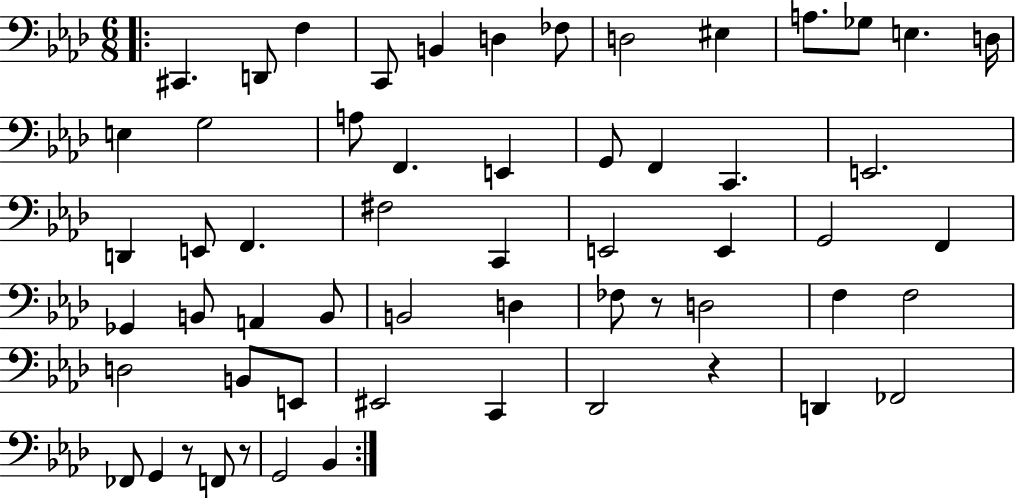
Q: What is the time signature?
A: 6/8